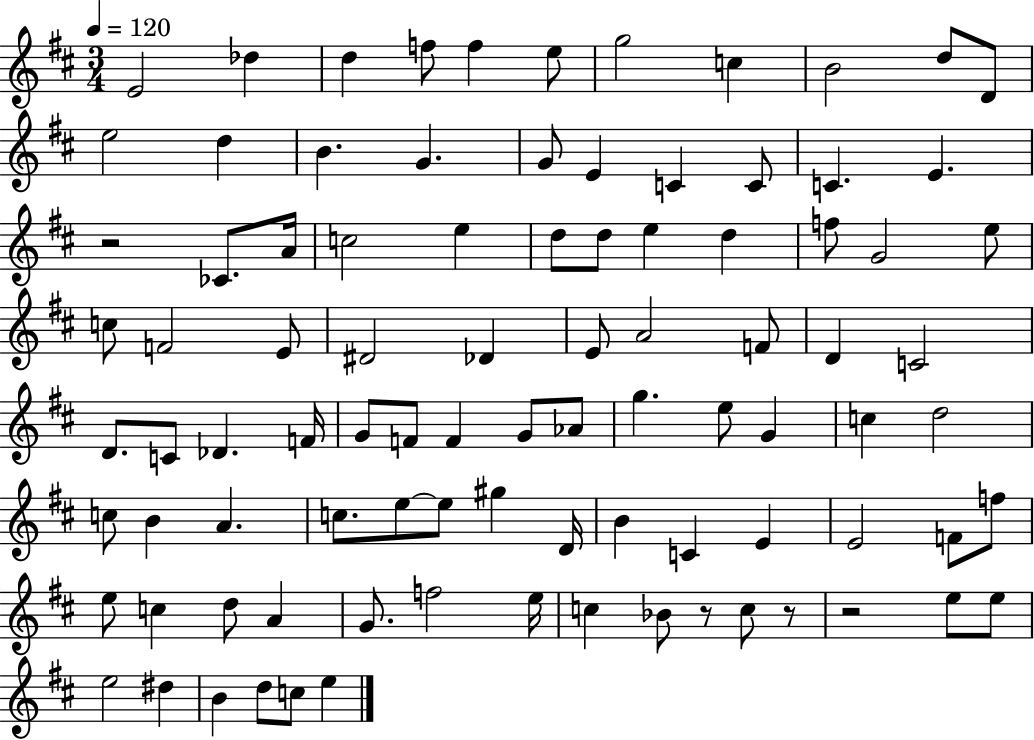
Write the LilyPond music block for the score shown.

{
  \clef treble
  \numericTimeSignature
  \time 3/4
  \key d \major
  \tempo 4 = 120
  e'2 des''4 | d''4 f''8 f''4 e''8 | g''2 c''4 | b'2 d''8 d'8 | \break e''2 d''4 | b'4. g'4. | g'8 e'4 c'4 c'8 | c'4. e'4. | \break r2 ces'8. a'16 | c''2 e''4 | d''8 d''8 e''4 d''4 | f''8 g'2 e''8 | \break c''8 f'2 e'8 | dis'2 des'4 | e'8 a'2 f'8 | d'4 c'2 | \break d'8. c'8 des'4. f'16 | g'8 f'8 f'4 g'8 aes'8 | g''4. e''8 g'4 | c''4 d''2 | \break c''8 b'4 a'4. | c''8. e''8~ e''8 gis''4 d'16 | b'4 c'4 e'4 | e'2 f'8 f''8 | \break e''8 c''4 d''8 a'4 | g'8. f''2 e''16 | c''4 bes'8 r8 c''8 r8 | r2 e''8 e''8 | \break e''2 dis''4 | b'4 d''8 c''8 e''4 | \bar "|."
}